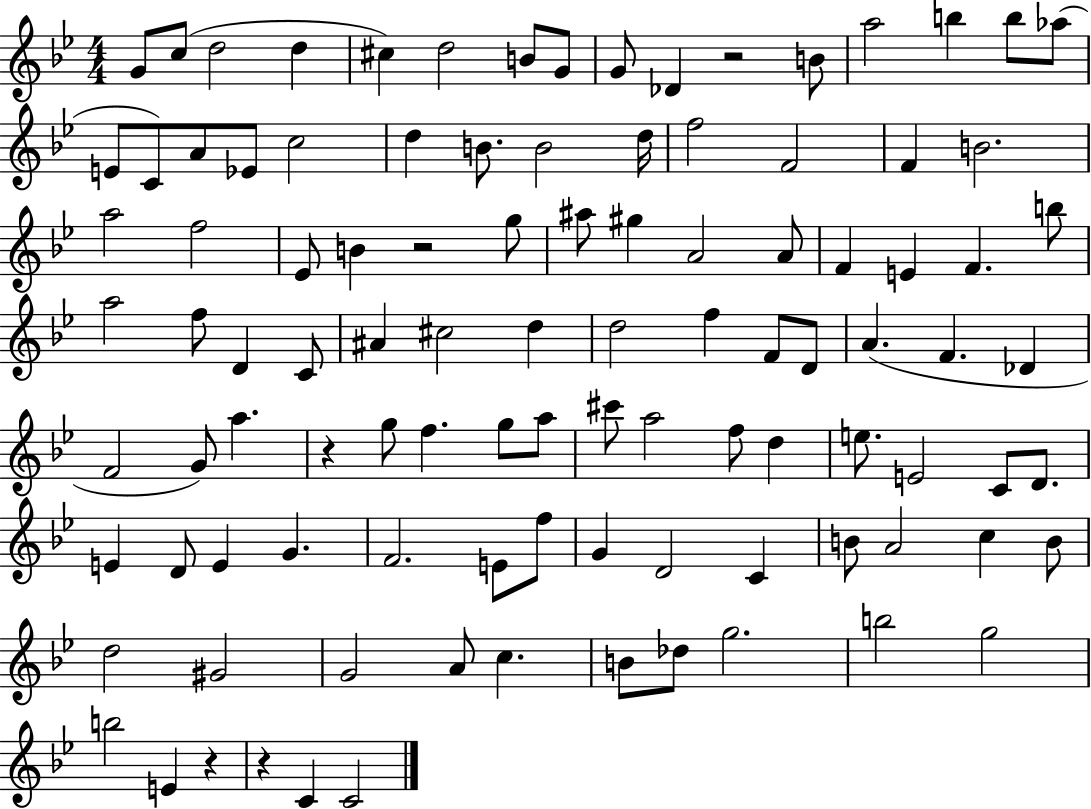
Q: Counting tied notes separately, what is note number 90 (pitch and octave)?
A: B4